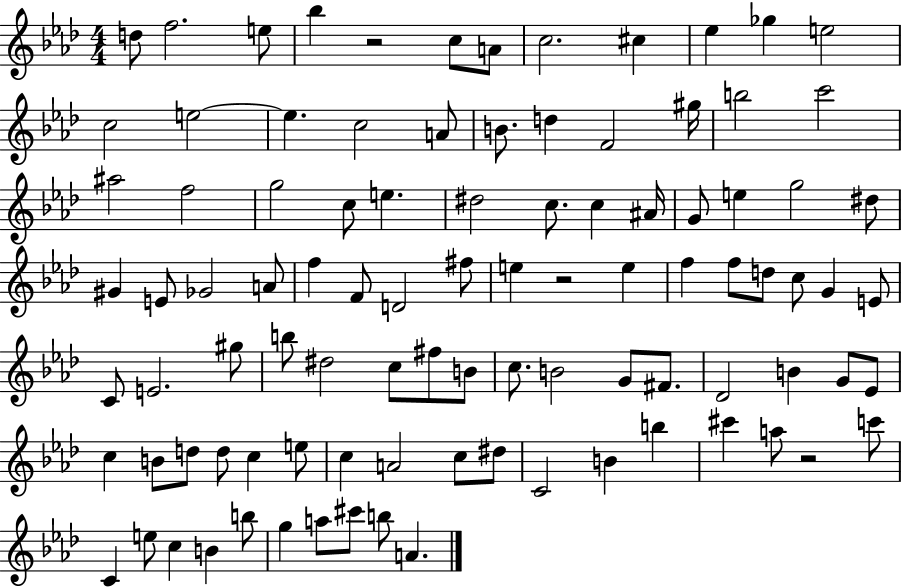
D5/e F5/h. E5/e Bb5/q R/h C5/e A4/e C5/h. C#5/q Eb5/q Gb5/q E5/h C5/h E5/h E5/q. C5/h A4/e B4/e. D5/q F4/h G#5/s B5/h C6/h A#5/h F5/h G5/h C5/e E5/q. D#5/h C5/e. C5/q A#4/s G4/e E5/q G5/h D#5/e G#4/q E4/e Gb4/h A4/e F5/q F4/e D4/h F#5/e E5/q R/h E5/q F5/q F5/e D5/e C5/e G4/q E4/e C4/e E4/h. G#5/e B5/e D#5/h C5/e F#5/e B4/e C5/e. B4/h G4/e F#4/e. Db4/h B4/q G4/e Eb4/e C5/q B4/e D5/e D5/e C5/q E5/e C5/q A4/h C5/e D#5/e C4/h B4/q B5/q C#6/q A5/e R/h C6/e C4/q E5/e C5/q B4/q B5/e G5/q A5/e C#6/e B5/e A4/q.